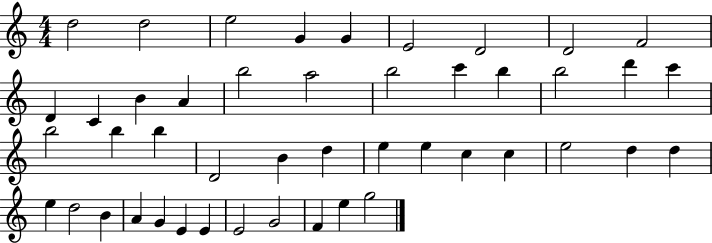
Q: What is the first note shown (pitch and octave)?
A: D5